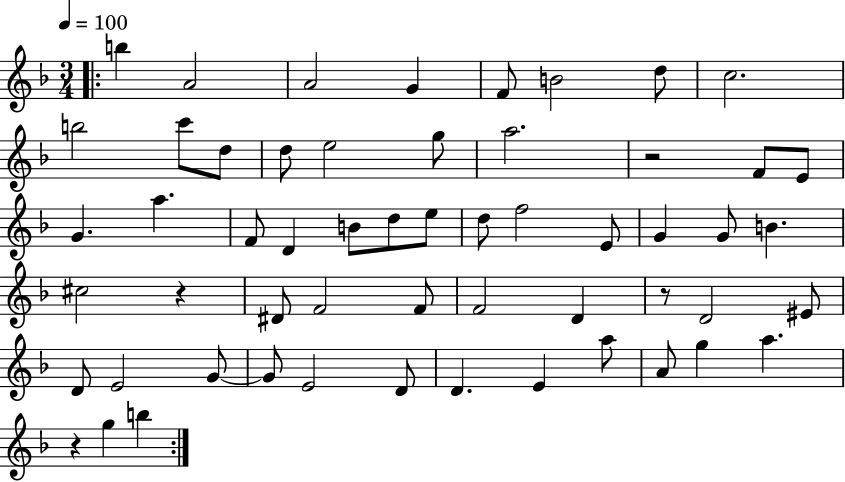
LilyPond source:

{
  \clef treble
  \numericTimeSignature
  \time 3/4
  \key f \major
  \tempo 4 = 100
  \repeat volta 2 { \bar ".|:" b''4 a'2 | a'2 g'4 | f'8 b'2 d''8 | c''2. | \break b''2 c'''8 d''8 | d''8 e''2 g''8 | a''2. | r2 f'8 e'8 | \break g'4. a''4. | f'8 d'4 b'8 d''8 e''8 | d''8 f''2 e'8 | g'4 g'8 b'4. | \break cis''2 r4 | dis'8 f'2 f'8 | f'2 d'4 | r8 d'2 eis'8 | \break d'8 e'2 g'8~ | g'8 e'2 d'8 | d'4. e'4 a''8 | a'8 g''4 a''4. | \break r4 g''4 b''4 | }
}